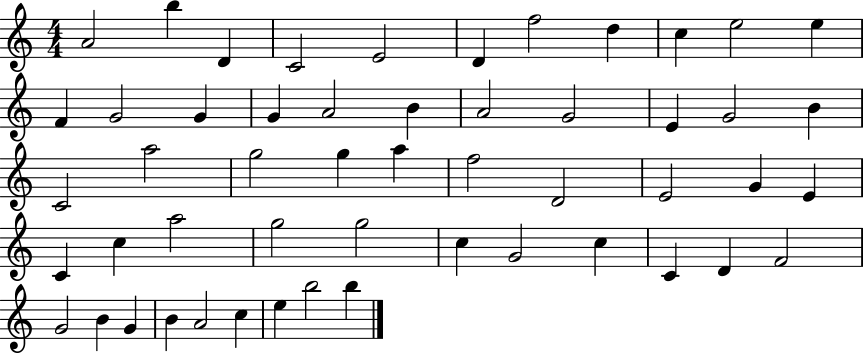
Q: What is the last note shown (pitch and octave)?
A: B5